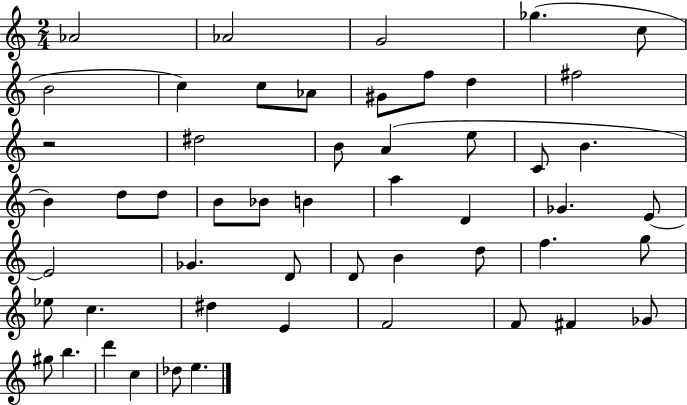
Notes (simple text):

Ab4/h Ab4/h G4/h Gb5/q. C5/e B4/h C5/q C5/e Ab4/e G#4/e F5/e D5/q F#5/h R/h D#5/h B4/e A4/q E5/e C4/e B4/q. B4/q D5/e D5/e B4/e Bb4/e B4/q A5/q D4/q Gb4/q. E4/e E4/h Gb4/q. D4/e D4/e B4/q D5/e F5/q. G5/e Eb5/e C5/q. D#5/q E4/q F4/h F4/e F#4/q Gb4/e G#5/e B5/q. D6/q C5/q Db5/e E5/q.